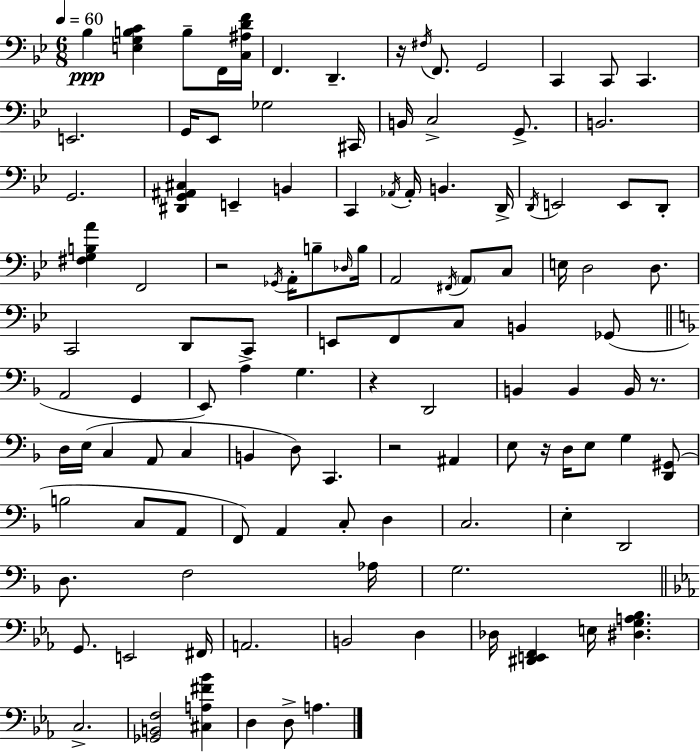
X:1
T:
M:6/8
L:1/8
Q:1/4=60
K:Bb clef=bass
!ppp!B,2 [=E,G,=B,C]2 !tenuto!=B, F,,/2 [C,^A,DF]/2 | F,,3 !tenuto!D,,3 | z/2 {/^F,/2} =F,,3/2 G,,4 | C,,2 C,, C,,3 |
=E,,6 | G,,/2 E,, _G,4 ^C,,/2 | =B,,/2 !accent!C,4 !accent!G,,3/2 | =B,,6 |
G,,6 | [^D,,G,,^A,,^C,]2 !tenuto!=E,,2 =B,,2 | C,,2 {/_A,,/2} ._A,,/2 =B,,3 !accent!D,,/2 | {/D,,/2} =E,,4 =E,, .D,, |
[^F,G,=B,A]2 =F,,4 | z4 {/_G,,/2} .A,,/2 !tenuto!=B, {_D,/2} =B,/2 | A,,4 {/^F,,/2} A,, C, | =E,/2 D,4 D,3/2 |
C,,4 D,, C,, | =E,, F,, C, =B,,2 (_G,, ||
K:F clef=bass
A,,4 G,,2 | E,,) !accent!A,2 G,3 | z2 D,,4 | =B,,2 =B,,2 =B,,/2 z3/2 |
D,/2 (E,/2 C,2 A,, C,2 | =B,,2 D,) C,,3 | z4 ^A,,2 | E, z/2 D,/2 E, G,2 ([D,,^G,,] |
=B,4 C, A,, | F,,) A,,2 .C, D,2 | C,6 | .E,2 D,,4 |
D,3/2 F,4 _A,/2 | G,6 ||
K:Eb clef=bass
G,,3/2 =E,,4 ^F,,/2 | =A,,6 | =B,,4 D,2 | _D,/2 [^D,,=E,,F,,]2 =E,/2 [^D,G,=A,B,]3 |
!accent!C,6 | [_G,,=B,,F,]4 [^C,=A,^F_B]2 | D,2 !accent!D, =A,3 |]